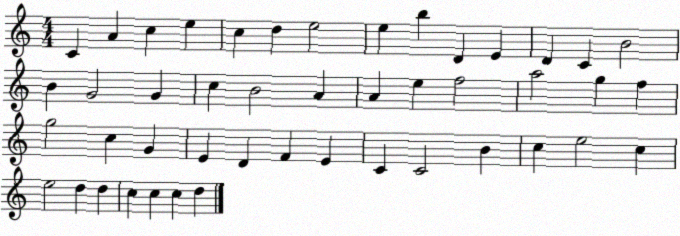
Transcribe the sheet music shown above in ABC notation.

X:1
T:
M:4/4
L:1/8
K:C
C2 A2 c2 e2 | c2 d2 e4 | e2 b2 D2 E2 | D2 C2 B4 |
B2 G4 G2 | c2 B4 A2 | A2 e2 f4 | a4 g2 f2 |
g4 c2 G2 | E2 D2 F2 E2 | C2 C4 B2 | c2 e4 c2 |
e4 d2 d2 | c2 c2 c2 d2 |]